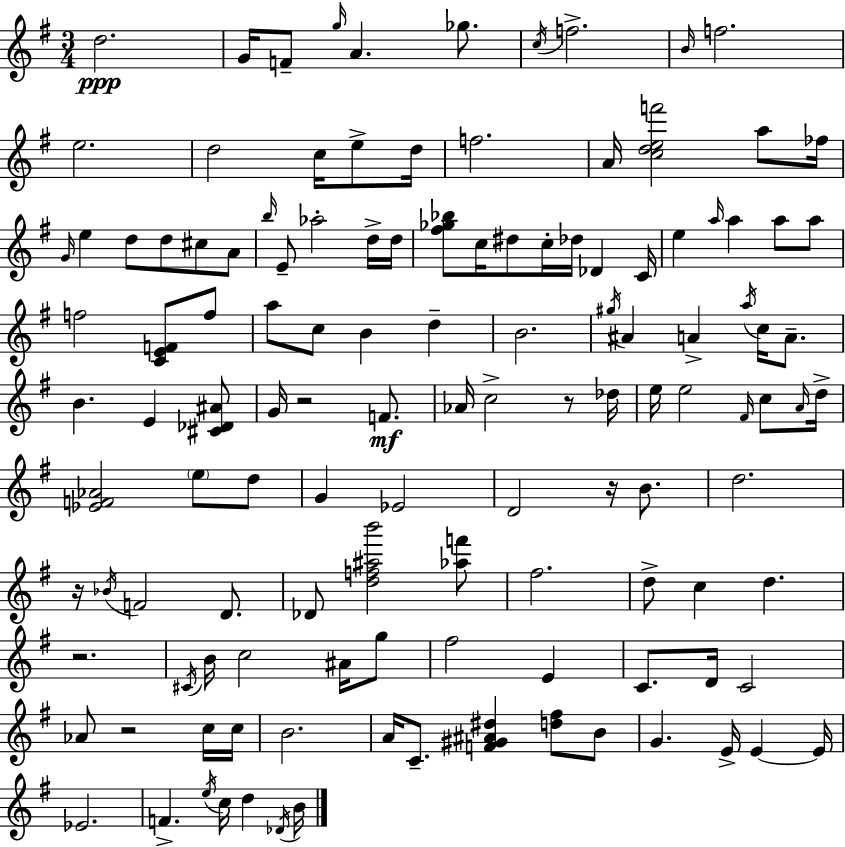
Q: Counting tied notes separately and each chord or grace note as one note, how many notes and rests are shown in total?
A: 125